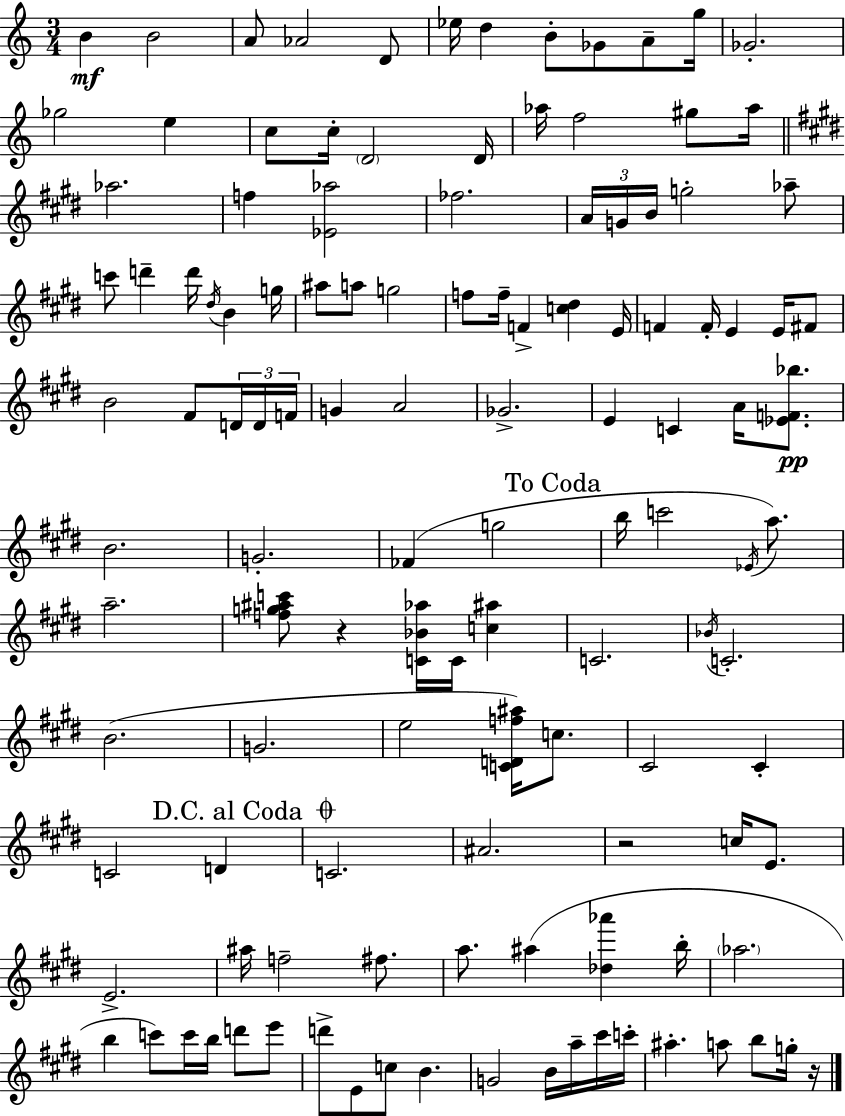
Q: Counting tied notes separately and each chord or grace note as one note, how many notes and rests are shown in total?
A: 122